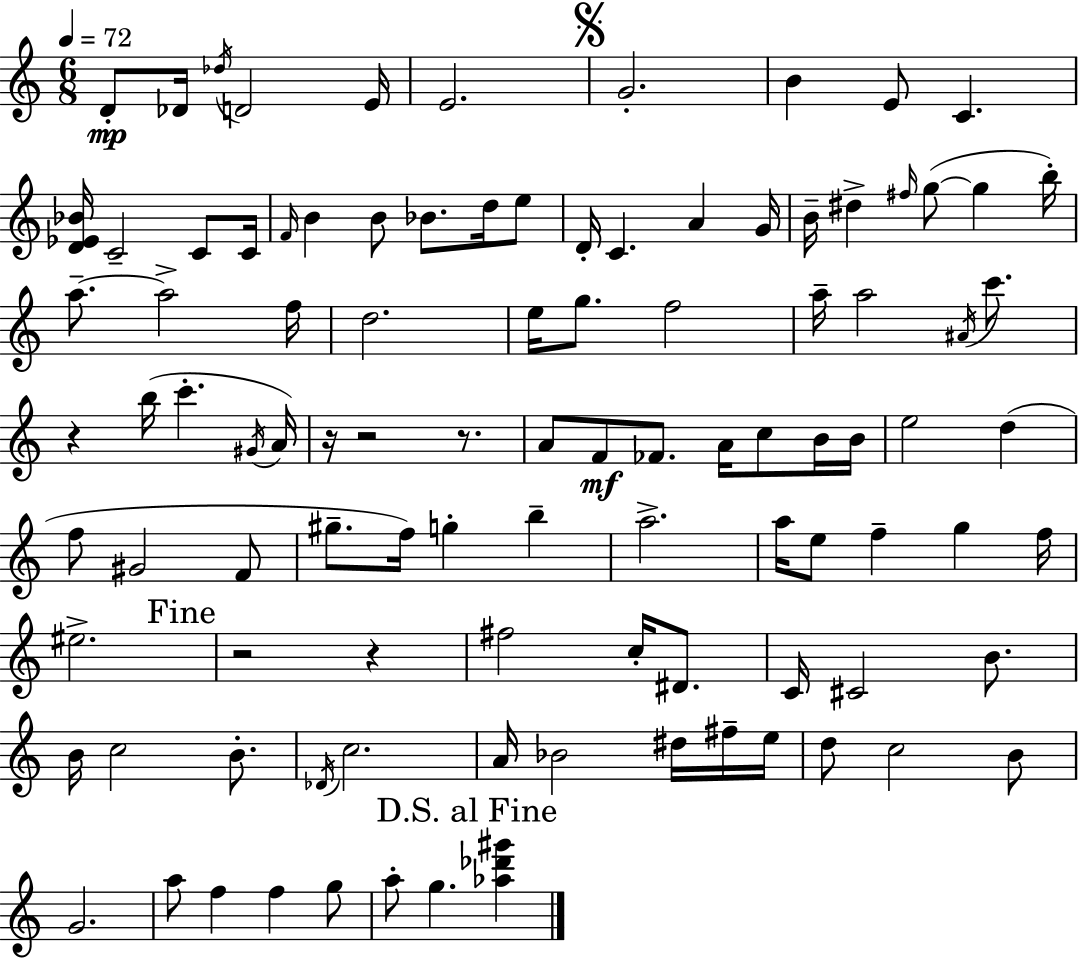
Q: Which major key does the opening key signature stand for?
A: C major